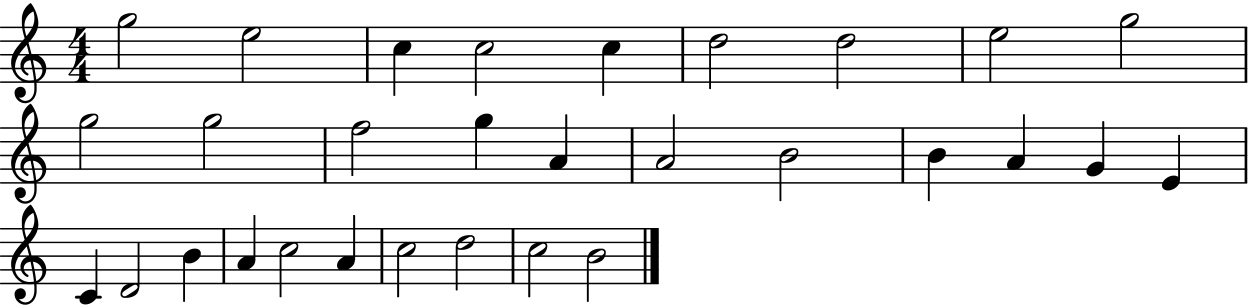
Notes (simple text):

G5/h E5/h C5/q C5/h C5/q D5/h D5/h E5/h G5/h G5/h G5/h F5/h G5/q A4/q A4/h B4/h B4/q A4/q G4/q E4/q C4/q D4/h B4/q A4/q C5/h A4/q C5/h D5/h C5/h B4/h